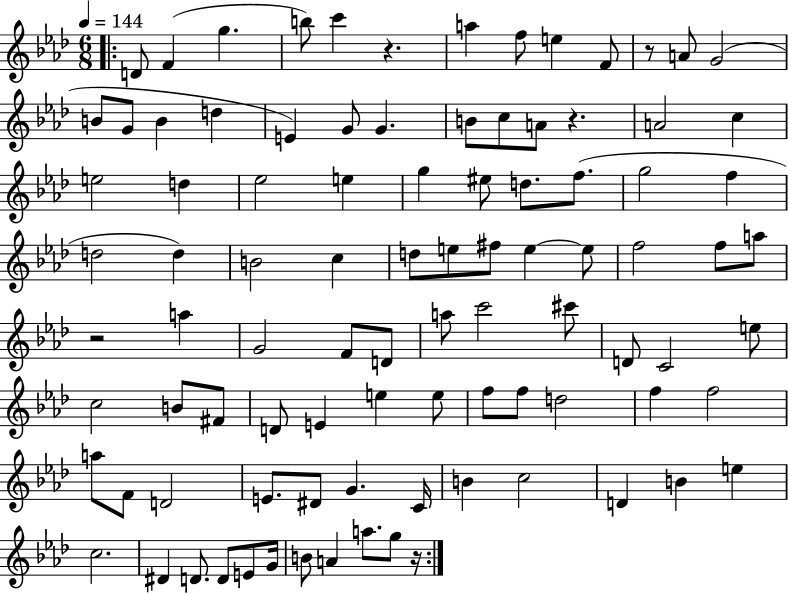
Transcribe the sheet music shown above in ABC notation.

X:1
T:
M:6/8
L:1/8
Q:1/4=144
K:Ab
|: =D (F2 g3 | =b) c'2 z3 | =a2 f =e2 F | z =A (G4 |
=B G =B2 =d2 | =E2) G G3 | =B c =A z3 | =A4 c2 |
=e4 =d2 | e4 =e2 | g2 ^e =d3/2 (f3/2 | g4 f2 |
=d4 =d2) | =B4 c2 | =d =e ^f =e2- =e | f4 f =a |
z4 =a2 | G4 F =D | =a c'4 ^c' | =D C4 =e |
c4 =B ^F | =D =E2 =e2 =e | f f =d4 | f2 f4 |
=a F =D4 | =E3/2 ^D G3 C/2 | =B2 c4 | =D2 =B2 =e2 |
c6 | ^D2 =D3/2 =D =E G/2 | =B =A2 =a3/2 g z/2 :|